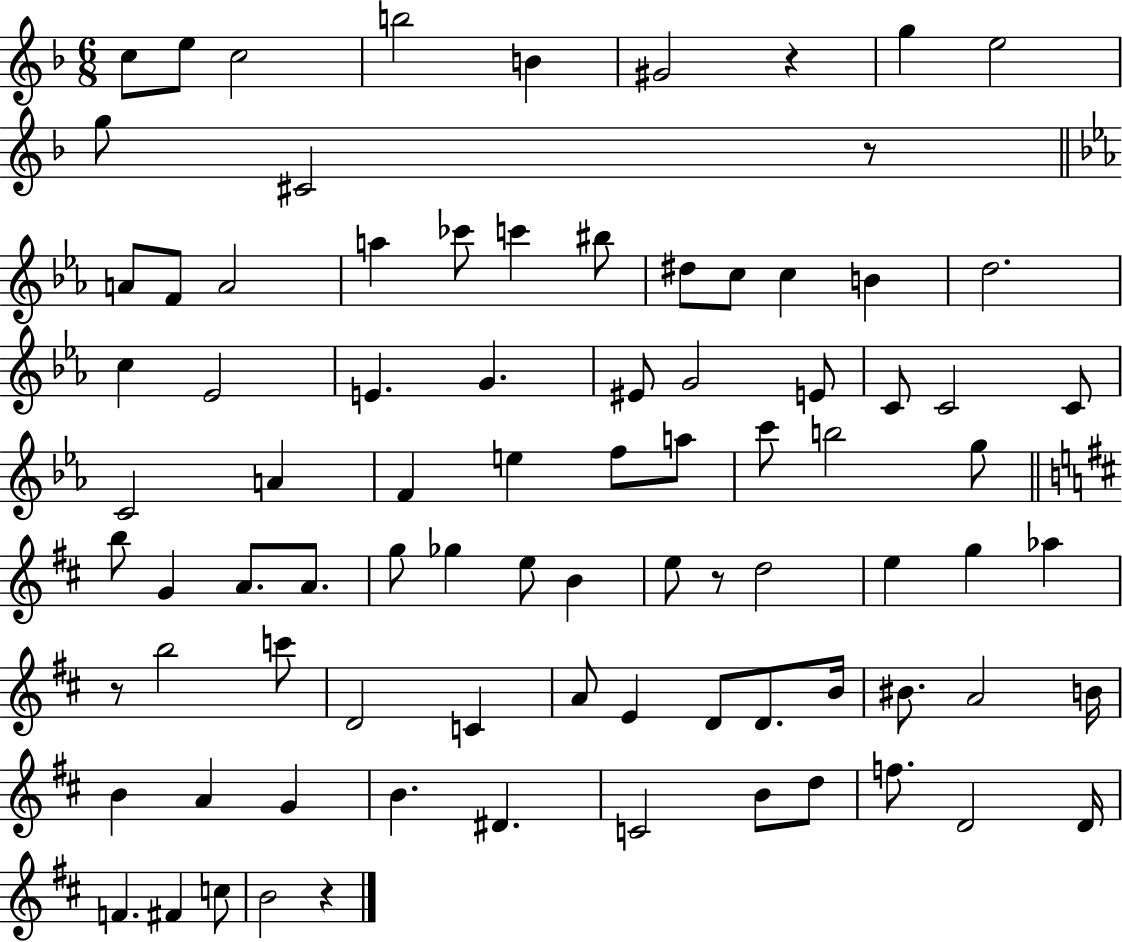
C5/e E5/e C5/h B5/h B4/q G#4/h R/q G5/q E5/h G5/e C#4/h R/e A4/e F4/e A4/h A5/q Cb6/e C6/q B#5/e D#5/e C5/e C5/q B4/q D5/h. C5/q Eb4/h E4/q. G4/q. E#4/e G4/h E4/e C4/e C4/h C4/e C4/h A4/q F4/q E5/q F5/e A5/e C6/e B5/h G5/e B5/e G4/q A4/e. A4/e. G5/e Gb5/q E5/e B4/q E5/e R/e D5/h E5/q G5/q Ab5/q R/e B5/h C6/e D4/h C4/q A4/e E4/q D4/e D4/e. B4/s B#4/e. A4/h B4/s B4/q A4/q G4/q B4/q. D#4/q. C4/h B4/e D5/e F5/e. D4/h D4/s F4/q. F#4/q C5/e B4/h R/q